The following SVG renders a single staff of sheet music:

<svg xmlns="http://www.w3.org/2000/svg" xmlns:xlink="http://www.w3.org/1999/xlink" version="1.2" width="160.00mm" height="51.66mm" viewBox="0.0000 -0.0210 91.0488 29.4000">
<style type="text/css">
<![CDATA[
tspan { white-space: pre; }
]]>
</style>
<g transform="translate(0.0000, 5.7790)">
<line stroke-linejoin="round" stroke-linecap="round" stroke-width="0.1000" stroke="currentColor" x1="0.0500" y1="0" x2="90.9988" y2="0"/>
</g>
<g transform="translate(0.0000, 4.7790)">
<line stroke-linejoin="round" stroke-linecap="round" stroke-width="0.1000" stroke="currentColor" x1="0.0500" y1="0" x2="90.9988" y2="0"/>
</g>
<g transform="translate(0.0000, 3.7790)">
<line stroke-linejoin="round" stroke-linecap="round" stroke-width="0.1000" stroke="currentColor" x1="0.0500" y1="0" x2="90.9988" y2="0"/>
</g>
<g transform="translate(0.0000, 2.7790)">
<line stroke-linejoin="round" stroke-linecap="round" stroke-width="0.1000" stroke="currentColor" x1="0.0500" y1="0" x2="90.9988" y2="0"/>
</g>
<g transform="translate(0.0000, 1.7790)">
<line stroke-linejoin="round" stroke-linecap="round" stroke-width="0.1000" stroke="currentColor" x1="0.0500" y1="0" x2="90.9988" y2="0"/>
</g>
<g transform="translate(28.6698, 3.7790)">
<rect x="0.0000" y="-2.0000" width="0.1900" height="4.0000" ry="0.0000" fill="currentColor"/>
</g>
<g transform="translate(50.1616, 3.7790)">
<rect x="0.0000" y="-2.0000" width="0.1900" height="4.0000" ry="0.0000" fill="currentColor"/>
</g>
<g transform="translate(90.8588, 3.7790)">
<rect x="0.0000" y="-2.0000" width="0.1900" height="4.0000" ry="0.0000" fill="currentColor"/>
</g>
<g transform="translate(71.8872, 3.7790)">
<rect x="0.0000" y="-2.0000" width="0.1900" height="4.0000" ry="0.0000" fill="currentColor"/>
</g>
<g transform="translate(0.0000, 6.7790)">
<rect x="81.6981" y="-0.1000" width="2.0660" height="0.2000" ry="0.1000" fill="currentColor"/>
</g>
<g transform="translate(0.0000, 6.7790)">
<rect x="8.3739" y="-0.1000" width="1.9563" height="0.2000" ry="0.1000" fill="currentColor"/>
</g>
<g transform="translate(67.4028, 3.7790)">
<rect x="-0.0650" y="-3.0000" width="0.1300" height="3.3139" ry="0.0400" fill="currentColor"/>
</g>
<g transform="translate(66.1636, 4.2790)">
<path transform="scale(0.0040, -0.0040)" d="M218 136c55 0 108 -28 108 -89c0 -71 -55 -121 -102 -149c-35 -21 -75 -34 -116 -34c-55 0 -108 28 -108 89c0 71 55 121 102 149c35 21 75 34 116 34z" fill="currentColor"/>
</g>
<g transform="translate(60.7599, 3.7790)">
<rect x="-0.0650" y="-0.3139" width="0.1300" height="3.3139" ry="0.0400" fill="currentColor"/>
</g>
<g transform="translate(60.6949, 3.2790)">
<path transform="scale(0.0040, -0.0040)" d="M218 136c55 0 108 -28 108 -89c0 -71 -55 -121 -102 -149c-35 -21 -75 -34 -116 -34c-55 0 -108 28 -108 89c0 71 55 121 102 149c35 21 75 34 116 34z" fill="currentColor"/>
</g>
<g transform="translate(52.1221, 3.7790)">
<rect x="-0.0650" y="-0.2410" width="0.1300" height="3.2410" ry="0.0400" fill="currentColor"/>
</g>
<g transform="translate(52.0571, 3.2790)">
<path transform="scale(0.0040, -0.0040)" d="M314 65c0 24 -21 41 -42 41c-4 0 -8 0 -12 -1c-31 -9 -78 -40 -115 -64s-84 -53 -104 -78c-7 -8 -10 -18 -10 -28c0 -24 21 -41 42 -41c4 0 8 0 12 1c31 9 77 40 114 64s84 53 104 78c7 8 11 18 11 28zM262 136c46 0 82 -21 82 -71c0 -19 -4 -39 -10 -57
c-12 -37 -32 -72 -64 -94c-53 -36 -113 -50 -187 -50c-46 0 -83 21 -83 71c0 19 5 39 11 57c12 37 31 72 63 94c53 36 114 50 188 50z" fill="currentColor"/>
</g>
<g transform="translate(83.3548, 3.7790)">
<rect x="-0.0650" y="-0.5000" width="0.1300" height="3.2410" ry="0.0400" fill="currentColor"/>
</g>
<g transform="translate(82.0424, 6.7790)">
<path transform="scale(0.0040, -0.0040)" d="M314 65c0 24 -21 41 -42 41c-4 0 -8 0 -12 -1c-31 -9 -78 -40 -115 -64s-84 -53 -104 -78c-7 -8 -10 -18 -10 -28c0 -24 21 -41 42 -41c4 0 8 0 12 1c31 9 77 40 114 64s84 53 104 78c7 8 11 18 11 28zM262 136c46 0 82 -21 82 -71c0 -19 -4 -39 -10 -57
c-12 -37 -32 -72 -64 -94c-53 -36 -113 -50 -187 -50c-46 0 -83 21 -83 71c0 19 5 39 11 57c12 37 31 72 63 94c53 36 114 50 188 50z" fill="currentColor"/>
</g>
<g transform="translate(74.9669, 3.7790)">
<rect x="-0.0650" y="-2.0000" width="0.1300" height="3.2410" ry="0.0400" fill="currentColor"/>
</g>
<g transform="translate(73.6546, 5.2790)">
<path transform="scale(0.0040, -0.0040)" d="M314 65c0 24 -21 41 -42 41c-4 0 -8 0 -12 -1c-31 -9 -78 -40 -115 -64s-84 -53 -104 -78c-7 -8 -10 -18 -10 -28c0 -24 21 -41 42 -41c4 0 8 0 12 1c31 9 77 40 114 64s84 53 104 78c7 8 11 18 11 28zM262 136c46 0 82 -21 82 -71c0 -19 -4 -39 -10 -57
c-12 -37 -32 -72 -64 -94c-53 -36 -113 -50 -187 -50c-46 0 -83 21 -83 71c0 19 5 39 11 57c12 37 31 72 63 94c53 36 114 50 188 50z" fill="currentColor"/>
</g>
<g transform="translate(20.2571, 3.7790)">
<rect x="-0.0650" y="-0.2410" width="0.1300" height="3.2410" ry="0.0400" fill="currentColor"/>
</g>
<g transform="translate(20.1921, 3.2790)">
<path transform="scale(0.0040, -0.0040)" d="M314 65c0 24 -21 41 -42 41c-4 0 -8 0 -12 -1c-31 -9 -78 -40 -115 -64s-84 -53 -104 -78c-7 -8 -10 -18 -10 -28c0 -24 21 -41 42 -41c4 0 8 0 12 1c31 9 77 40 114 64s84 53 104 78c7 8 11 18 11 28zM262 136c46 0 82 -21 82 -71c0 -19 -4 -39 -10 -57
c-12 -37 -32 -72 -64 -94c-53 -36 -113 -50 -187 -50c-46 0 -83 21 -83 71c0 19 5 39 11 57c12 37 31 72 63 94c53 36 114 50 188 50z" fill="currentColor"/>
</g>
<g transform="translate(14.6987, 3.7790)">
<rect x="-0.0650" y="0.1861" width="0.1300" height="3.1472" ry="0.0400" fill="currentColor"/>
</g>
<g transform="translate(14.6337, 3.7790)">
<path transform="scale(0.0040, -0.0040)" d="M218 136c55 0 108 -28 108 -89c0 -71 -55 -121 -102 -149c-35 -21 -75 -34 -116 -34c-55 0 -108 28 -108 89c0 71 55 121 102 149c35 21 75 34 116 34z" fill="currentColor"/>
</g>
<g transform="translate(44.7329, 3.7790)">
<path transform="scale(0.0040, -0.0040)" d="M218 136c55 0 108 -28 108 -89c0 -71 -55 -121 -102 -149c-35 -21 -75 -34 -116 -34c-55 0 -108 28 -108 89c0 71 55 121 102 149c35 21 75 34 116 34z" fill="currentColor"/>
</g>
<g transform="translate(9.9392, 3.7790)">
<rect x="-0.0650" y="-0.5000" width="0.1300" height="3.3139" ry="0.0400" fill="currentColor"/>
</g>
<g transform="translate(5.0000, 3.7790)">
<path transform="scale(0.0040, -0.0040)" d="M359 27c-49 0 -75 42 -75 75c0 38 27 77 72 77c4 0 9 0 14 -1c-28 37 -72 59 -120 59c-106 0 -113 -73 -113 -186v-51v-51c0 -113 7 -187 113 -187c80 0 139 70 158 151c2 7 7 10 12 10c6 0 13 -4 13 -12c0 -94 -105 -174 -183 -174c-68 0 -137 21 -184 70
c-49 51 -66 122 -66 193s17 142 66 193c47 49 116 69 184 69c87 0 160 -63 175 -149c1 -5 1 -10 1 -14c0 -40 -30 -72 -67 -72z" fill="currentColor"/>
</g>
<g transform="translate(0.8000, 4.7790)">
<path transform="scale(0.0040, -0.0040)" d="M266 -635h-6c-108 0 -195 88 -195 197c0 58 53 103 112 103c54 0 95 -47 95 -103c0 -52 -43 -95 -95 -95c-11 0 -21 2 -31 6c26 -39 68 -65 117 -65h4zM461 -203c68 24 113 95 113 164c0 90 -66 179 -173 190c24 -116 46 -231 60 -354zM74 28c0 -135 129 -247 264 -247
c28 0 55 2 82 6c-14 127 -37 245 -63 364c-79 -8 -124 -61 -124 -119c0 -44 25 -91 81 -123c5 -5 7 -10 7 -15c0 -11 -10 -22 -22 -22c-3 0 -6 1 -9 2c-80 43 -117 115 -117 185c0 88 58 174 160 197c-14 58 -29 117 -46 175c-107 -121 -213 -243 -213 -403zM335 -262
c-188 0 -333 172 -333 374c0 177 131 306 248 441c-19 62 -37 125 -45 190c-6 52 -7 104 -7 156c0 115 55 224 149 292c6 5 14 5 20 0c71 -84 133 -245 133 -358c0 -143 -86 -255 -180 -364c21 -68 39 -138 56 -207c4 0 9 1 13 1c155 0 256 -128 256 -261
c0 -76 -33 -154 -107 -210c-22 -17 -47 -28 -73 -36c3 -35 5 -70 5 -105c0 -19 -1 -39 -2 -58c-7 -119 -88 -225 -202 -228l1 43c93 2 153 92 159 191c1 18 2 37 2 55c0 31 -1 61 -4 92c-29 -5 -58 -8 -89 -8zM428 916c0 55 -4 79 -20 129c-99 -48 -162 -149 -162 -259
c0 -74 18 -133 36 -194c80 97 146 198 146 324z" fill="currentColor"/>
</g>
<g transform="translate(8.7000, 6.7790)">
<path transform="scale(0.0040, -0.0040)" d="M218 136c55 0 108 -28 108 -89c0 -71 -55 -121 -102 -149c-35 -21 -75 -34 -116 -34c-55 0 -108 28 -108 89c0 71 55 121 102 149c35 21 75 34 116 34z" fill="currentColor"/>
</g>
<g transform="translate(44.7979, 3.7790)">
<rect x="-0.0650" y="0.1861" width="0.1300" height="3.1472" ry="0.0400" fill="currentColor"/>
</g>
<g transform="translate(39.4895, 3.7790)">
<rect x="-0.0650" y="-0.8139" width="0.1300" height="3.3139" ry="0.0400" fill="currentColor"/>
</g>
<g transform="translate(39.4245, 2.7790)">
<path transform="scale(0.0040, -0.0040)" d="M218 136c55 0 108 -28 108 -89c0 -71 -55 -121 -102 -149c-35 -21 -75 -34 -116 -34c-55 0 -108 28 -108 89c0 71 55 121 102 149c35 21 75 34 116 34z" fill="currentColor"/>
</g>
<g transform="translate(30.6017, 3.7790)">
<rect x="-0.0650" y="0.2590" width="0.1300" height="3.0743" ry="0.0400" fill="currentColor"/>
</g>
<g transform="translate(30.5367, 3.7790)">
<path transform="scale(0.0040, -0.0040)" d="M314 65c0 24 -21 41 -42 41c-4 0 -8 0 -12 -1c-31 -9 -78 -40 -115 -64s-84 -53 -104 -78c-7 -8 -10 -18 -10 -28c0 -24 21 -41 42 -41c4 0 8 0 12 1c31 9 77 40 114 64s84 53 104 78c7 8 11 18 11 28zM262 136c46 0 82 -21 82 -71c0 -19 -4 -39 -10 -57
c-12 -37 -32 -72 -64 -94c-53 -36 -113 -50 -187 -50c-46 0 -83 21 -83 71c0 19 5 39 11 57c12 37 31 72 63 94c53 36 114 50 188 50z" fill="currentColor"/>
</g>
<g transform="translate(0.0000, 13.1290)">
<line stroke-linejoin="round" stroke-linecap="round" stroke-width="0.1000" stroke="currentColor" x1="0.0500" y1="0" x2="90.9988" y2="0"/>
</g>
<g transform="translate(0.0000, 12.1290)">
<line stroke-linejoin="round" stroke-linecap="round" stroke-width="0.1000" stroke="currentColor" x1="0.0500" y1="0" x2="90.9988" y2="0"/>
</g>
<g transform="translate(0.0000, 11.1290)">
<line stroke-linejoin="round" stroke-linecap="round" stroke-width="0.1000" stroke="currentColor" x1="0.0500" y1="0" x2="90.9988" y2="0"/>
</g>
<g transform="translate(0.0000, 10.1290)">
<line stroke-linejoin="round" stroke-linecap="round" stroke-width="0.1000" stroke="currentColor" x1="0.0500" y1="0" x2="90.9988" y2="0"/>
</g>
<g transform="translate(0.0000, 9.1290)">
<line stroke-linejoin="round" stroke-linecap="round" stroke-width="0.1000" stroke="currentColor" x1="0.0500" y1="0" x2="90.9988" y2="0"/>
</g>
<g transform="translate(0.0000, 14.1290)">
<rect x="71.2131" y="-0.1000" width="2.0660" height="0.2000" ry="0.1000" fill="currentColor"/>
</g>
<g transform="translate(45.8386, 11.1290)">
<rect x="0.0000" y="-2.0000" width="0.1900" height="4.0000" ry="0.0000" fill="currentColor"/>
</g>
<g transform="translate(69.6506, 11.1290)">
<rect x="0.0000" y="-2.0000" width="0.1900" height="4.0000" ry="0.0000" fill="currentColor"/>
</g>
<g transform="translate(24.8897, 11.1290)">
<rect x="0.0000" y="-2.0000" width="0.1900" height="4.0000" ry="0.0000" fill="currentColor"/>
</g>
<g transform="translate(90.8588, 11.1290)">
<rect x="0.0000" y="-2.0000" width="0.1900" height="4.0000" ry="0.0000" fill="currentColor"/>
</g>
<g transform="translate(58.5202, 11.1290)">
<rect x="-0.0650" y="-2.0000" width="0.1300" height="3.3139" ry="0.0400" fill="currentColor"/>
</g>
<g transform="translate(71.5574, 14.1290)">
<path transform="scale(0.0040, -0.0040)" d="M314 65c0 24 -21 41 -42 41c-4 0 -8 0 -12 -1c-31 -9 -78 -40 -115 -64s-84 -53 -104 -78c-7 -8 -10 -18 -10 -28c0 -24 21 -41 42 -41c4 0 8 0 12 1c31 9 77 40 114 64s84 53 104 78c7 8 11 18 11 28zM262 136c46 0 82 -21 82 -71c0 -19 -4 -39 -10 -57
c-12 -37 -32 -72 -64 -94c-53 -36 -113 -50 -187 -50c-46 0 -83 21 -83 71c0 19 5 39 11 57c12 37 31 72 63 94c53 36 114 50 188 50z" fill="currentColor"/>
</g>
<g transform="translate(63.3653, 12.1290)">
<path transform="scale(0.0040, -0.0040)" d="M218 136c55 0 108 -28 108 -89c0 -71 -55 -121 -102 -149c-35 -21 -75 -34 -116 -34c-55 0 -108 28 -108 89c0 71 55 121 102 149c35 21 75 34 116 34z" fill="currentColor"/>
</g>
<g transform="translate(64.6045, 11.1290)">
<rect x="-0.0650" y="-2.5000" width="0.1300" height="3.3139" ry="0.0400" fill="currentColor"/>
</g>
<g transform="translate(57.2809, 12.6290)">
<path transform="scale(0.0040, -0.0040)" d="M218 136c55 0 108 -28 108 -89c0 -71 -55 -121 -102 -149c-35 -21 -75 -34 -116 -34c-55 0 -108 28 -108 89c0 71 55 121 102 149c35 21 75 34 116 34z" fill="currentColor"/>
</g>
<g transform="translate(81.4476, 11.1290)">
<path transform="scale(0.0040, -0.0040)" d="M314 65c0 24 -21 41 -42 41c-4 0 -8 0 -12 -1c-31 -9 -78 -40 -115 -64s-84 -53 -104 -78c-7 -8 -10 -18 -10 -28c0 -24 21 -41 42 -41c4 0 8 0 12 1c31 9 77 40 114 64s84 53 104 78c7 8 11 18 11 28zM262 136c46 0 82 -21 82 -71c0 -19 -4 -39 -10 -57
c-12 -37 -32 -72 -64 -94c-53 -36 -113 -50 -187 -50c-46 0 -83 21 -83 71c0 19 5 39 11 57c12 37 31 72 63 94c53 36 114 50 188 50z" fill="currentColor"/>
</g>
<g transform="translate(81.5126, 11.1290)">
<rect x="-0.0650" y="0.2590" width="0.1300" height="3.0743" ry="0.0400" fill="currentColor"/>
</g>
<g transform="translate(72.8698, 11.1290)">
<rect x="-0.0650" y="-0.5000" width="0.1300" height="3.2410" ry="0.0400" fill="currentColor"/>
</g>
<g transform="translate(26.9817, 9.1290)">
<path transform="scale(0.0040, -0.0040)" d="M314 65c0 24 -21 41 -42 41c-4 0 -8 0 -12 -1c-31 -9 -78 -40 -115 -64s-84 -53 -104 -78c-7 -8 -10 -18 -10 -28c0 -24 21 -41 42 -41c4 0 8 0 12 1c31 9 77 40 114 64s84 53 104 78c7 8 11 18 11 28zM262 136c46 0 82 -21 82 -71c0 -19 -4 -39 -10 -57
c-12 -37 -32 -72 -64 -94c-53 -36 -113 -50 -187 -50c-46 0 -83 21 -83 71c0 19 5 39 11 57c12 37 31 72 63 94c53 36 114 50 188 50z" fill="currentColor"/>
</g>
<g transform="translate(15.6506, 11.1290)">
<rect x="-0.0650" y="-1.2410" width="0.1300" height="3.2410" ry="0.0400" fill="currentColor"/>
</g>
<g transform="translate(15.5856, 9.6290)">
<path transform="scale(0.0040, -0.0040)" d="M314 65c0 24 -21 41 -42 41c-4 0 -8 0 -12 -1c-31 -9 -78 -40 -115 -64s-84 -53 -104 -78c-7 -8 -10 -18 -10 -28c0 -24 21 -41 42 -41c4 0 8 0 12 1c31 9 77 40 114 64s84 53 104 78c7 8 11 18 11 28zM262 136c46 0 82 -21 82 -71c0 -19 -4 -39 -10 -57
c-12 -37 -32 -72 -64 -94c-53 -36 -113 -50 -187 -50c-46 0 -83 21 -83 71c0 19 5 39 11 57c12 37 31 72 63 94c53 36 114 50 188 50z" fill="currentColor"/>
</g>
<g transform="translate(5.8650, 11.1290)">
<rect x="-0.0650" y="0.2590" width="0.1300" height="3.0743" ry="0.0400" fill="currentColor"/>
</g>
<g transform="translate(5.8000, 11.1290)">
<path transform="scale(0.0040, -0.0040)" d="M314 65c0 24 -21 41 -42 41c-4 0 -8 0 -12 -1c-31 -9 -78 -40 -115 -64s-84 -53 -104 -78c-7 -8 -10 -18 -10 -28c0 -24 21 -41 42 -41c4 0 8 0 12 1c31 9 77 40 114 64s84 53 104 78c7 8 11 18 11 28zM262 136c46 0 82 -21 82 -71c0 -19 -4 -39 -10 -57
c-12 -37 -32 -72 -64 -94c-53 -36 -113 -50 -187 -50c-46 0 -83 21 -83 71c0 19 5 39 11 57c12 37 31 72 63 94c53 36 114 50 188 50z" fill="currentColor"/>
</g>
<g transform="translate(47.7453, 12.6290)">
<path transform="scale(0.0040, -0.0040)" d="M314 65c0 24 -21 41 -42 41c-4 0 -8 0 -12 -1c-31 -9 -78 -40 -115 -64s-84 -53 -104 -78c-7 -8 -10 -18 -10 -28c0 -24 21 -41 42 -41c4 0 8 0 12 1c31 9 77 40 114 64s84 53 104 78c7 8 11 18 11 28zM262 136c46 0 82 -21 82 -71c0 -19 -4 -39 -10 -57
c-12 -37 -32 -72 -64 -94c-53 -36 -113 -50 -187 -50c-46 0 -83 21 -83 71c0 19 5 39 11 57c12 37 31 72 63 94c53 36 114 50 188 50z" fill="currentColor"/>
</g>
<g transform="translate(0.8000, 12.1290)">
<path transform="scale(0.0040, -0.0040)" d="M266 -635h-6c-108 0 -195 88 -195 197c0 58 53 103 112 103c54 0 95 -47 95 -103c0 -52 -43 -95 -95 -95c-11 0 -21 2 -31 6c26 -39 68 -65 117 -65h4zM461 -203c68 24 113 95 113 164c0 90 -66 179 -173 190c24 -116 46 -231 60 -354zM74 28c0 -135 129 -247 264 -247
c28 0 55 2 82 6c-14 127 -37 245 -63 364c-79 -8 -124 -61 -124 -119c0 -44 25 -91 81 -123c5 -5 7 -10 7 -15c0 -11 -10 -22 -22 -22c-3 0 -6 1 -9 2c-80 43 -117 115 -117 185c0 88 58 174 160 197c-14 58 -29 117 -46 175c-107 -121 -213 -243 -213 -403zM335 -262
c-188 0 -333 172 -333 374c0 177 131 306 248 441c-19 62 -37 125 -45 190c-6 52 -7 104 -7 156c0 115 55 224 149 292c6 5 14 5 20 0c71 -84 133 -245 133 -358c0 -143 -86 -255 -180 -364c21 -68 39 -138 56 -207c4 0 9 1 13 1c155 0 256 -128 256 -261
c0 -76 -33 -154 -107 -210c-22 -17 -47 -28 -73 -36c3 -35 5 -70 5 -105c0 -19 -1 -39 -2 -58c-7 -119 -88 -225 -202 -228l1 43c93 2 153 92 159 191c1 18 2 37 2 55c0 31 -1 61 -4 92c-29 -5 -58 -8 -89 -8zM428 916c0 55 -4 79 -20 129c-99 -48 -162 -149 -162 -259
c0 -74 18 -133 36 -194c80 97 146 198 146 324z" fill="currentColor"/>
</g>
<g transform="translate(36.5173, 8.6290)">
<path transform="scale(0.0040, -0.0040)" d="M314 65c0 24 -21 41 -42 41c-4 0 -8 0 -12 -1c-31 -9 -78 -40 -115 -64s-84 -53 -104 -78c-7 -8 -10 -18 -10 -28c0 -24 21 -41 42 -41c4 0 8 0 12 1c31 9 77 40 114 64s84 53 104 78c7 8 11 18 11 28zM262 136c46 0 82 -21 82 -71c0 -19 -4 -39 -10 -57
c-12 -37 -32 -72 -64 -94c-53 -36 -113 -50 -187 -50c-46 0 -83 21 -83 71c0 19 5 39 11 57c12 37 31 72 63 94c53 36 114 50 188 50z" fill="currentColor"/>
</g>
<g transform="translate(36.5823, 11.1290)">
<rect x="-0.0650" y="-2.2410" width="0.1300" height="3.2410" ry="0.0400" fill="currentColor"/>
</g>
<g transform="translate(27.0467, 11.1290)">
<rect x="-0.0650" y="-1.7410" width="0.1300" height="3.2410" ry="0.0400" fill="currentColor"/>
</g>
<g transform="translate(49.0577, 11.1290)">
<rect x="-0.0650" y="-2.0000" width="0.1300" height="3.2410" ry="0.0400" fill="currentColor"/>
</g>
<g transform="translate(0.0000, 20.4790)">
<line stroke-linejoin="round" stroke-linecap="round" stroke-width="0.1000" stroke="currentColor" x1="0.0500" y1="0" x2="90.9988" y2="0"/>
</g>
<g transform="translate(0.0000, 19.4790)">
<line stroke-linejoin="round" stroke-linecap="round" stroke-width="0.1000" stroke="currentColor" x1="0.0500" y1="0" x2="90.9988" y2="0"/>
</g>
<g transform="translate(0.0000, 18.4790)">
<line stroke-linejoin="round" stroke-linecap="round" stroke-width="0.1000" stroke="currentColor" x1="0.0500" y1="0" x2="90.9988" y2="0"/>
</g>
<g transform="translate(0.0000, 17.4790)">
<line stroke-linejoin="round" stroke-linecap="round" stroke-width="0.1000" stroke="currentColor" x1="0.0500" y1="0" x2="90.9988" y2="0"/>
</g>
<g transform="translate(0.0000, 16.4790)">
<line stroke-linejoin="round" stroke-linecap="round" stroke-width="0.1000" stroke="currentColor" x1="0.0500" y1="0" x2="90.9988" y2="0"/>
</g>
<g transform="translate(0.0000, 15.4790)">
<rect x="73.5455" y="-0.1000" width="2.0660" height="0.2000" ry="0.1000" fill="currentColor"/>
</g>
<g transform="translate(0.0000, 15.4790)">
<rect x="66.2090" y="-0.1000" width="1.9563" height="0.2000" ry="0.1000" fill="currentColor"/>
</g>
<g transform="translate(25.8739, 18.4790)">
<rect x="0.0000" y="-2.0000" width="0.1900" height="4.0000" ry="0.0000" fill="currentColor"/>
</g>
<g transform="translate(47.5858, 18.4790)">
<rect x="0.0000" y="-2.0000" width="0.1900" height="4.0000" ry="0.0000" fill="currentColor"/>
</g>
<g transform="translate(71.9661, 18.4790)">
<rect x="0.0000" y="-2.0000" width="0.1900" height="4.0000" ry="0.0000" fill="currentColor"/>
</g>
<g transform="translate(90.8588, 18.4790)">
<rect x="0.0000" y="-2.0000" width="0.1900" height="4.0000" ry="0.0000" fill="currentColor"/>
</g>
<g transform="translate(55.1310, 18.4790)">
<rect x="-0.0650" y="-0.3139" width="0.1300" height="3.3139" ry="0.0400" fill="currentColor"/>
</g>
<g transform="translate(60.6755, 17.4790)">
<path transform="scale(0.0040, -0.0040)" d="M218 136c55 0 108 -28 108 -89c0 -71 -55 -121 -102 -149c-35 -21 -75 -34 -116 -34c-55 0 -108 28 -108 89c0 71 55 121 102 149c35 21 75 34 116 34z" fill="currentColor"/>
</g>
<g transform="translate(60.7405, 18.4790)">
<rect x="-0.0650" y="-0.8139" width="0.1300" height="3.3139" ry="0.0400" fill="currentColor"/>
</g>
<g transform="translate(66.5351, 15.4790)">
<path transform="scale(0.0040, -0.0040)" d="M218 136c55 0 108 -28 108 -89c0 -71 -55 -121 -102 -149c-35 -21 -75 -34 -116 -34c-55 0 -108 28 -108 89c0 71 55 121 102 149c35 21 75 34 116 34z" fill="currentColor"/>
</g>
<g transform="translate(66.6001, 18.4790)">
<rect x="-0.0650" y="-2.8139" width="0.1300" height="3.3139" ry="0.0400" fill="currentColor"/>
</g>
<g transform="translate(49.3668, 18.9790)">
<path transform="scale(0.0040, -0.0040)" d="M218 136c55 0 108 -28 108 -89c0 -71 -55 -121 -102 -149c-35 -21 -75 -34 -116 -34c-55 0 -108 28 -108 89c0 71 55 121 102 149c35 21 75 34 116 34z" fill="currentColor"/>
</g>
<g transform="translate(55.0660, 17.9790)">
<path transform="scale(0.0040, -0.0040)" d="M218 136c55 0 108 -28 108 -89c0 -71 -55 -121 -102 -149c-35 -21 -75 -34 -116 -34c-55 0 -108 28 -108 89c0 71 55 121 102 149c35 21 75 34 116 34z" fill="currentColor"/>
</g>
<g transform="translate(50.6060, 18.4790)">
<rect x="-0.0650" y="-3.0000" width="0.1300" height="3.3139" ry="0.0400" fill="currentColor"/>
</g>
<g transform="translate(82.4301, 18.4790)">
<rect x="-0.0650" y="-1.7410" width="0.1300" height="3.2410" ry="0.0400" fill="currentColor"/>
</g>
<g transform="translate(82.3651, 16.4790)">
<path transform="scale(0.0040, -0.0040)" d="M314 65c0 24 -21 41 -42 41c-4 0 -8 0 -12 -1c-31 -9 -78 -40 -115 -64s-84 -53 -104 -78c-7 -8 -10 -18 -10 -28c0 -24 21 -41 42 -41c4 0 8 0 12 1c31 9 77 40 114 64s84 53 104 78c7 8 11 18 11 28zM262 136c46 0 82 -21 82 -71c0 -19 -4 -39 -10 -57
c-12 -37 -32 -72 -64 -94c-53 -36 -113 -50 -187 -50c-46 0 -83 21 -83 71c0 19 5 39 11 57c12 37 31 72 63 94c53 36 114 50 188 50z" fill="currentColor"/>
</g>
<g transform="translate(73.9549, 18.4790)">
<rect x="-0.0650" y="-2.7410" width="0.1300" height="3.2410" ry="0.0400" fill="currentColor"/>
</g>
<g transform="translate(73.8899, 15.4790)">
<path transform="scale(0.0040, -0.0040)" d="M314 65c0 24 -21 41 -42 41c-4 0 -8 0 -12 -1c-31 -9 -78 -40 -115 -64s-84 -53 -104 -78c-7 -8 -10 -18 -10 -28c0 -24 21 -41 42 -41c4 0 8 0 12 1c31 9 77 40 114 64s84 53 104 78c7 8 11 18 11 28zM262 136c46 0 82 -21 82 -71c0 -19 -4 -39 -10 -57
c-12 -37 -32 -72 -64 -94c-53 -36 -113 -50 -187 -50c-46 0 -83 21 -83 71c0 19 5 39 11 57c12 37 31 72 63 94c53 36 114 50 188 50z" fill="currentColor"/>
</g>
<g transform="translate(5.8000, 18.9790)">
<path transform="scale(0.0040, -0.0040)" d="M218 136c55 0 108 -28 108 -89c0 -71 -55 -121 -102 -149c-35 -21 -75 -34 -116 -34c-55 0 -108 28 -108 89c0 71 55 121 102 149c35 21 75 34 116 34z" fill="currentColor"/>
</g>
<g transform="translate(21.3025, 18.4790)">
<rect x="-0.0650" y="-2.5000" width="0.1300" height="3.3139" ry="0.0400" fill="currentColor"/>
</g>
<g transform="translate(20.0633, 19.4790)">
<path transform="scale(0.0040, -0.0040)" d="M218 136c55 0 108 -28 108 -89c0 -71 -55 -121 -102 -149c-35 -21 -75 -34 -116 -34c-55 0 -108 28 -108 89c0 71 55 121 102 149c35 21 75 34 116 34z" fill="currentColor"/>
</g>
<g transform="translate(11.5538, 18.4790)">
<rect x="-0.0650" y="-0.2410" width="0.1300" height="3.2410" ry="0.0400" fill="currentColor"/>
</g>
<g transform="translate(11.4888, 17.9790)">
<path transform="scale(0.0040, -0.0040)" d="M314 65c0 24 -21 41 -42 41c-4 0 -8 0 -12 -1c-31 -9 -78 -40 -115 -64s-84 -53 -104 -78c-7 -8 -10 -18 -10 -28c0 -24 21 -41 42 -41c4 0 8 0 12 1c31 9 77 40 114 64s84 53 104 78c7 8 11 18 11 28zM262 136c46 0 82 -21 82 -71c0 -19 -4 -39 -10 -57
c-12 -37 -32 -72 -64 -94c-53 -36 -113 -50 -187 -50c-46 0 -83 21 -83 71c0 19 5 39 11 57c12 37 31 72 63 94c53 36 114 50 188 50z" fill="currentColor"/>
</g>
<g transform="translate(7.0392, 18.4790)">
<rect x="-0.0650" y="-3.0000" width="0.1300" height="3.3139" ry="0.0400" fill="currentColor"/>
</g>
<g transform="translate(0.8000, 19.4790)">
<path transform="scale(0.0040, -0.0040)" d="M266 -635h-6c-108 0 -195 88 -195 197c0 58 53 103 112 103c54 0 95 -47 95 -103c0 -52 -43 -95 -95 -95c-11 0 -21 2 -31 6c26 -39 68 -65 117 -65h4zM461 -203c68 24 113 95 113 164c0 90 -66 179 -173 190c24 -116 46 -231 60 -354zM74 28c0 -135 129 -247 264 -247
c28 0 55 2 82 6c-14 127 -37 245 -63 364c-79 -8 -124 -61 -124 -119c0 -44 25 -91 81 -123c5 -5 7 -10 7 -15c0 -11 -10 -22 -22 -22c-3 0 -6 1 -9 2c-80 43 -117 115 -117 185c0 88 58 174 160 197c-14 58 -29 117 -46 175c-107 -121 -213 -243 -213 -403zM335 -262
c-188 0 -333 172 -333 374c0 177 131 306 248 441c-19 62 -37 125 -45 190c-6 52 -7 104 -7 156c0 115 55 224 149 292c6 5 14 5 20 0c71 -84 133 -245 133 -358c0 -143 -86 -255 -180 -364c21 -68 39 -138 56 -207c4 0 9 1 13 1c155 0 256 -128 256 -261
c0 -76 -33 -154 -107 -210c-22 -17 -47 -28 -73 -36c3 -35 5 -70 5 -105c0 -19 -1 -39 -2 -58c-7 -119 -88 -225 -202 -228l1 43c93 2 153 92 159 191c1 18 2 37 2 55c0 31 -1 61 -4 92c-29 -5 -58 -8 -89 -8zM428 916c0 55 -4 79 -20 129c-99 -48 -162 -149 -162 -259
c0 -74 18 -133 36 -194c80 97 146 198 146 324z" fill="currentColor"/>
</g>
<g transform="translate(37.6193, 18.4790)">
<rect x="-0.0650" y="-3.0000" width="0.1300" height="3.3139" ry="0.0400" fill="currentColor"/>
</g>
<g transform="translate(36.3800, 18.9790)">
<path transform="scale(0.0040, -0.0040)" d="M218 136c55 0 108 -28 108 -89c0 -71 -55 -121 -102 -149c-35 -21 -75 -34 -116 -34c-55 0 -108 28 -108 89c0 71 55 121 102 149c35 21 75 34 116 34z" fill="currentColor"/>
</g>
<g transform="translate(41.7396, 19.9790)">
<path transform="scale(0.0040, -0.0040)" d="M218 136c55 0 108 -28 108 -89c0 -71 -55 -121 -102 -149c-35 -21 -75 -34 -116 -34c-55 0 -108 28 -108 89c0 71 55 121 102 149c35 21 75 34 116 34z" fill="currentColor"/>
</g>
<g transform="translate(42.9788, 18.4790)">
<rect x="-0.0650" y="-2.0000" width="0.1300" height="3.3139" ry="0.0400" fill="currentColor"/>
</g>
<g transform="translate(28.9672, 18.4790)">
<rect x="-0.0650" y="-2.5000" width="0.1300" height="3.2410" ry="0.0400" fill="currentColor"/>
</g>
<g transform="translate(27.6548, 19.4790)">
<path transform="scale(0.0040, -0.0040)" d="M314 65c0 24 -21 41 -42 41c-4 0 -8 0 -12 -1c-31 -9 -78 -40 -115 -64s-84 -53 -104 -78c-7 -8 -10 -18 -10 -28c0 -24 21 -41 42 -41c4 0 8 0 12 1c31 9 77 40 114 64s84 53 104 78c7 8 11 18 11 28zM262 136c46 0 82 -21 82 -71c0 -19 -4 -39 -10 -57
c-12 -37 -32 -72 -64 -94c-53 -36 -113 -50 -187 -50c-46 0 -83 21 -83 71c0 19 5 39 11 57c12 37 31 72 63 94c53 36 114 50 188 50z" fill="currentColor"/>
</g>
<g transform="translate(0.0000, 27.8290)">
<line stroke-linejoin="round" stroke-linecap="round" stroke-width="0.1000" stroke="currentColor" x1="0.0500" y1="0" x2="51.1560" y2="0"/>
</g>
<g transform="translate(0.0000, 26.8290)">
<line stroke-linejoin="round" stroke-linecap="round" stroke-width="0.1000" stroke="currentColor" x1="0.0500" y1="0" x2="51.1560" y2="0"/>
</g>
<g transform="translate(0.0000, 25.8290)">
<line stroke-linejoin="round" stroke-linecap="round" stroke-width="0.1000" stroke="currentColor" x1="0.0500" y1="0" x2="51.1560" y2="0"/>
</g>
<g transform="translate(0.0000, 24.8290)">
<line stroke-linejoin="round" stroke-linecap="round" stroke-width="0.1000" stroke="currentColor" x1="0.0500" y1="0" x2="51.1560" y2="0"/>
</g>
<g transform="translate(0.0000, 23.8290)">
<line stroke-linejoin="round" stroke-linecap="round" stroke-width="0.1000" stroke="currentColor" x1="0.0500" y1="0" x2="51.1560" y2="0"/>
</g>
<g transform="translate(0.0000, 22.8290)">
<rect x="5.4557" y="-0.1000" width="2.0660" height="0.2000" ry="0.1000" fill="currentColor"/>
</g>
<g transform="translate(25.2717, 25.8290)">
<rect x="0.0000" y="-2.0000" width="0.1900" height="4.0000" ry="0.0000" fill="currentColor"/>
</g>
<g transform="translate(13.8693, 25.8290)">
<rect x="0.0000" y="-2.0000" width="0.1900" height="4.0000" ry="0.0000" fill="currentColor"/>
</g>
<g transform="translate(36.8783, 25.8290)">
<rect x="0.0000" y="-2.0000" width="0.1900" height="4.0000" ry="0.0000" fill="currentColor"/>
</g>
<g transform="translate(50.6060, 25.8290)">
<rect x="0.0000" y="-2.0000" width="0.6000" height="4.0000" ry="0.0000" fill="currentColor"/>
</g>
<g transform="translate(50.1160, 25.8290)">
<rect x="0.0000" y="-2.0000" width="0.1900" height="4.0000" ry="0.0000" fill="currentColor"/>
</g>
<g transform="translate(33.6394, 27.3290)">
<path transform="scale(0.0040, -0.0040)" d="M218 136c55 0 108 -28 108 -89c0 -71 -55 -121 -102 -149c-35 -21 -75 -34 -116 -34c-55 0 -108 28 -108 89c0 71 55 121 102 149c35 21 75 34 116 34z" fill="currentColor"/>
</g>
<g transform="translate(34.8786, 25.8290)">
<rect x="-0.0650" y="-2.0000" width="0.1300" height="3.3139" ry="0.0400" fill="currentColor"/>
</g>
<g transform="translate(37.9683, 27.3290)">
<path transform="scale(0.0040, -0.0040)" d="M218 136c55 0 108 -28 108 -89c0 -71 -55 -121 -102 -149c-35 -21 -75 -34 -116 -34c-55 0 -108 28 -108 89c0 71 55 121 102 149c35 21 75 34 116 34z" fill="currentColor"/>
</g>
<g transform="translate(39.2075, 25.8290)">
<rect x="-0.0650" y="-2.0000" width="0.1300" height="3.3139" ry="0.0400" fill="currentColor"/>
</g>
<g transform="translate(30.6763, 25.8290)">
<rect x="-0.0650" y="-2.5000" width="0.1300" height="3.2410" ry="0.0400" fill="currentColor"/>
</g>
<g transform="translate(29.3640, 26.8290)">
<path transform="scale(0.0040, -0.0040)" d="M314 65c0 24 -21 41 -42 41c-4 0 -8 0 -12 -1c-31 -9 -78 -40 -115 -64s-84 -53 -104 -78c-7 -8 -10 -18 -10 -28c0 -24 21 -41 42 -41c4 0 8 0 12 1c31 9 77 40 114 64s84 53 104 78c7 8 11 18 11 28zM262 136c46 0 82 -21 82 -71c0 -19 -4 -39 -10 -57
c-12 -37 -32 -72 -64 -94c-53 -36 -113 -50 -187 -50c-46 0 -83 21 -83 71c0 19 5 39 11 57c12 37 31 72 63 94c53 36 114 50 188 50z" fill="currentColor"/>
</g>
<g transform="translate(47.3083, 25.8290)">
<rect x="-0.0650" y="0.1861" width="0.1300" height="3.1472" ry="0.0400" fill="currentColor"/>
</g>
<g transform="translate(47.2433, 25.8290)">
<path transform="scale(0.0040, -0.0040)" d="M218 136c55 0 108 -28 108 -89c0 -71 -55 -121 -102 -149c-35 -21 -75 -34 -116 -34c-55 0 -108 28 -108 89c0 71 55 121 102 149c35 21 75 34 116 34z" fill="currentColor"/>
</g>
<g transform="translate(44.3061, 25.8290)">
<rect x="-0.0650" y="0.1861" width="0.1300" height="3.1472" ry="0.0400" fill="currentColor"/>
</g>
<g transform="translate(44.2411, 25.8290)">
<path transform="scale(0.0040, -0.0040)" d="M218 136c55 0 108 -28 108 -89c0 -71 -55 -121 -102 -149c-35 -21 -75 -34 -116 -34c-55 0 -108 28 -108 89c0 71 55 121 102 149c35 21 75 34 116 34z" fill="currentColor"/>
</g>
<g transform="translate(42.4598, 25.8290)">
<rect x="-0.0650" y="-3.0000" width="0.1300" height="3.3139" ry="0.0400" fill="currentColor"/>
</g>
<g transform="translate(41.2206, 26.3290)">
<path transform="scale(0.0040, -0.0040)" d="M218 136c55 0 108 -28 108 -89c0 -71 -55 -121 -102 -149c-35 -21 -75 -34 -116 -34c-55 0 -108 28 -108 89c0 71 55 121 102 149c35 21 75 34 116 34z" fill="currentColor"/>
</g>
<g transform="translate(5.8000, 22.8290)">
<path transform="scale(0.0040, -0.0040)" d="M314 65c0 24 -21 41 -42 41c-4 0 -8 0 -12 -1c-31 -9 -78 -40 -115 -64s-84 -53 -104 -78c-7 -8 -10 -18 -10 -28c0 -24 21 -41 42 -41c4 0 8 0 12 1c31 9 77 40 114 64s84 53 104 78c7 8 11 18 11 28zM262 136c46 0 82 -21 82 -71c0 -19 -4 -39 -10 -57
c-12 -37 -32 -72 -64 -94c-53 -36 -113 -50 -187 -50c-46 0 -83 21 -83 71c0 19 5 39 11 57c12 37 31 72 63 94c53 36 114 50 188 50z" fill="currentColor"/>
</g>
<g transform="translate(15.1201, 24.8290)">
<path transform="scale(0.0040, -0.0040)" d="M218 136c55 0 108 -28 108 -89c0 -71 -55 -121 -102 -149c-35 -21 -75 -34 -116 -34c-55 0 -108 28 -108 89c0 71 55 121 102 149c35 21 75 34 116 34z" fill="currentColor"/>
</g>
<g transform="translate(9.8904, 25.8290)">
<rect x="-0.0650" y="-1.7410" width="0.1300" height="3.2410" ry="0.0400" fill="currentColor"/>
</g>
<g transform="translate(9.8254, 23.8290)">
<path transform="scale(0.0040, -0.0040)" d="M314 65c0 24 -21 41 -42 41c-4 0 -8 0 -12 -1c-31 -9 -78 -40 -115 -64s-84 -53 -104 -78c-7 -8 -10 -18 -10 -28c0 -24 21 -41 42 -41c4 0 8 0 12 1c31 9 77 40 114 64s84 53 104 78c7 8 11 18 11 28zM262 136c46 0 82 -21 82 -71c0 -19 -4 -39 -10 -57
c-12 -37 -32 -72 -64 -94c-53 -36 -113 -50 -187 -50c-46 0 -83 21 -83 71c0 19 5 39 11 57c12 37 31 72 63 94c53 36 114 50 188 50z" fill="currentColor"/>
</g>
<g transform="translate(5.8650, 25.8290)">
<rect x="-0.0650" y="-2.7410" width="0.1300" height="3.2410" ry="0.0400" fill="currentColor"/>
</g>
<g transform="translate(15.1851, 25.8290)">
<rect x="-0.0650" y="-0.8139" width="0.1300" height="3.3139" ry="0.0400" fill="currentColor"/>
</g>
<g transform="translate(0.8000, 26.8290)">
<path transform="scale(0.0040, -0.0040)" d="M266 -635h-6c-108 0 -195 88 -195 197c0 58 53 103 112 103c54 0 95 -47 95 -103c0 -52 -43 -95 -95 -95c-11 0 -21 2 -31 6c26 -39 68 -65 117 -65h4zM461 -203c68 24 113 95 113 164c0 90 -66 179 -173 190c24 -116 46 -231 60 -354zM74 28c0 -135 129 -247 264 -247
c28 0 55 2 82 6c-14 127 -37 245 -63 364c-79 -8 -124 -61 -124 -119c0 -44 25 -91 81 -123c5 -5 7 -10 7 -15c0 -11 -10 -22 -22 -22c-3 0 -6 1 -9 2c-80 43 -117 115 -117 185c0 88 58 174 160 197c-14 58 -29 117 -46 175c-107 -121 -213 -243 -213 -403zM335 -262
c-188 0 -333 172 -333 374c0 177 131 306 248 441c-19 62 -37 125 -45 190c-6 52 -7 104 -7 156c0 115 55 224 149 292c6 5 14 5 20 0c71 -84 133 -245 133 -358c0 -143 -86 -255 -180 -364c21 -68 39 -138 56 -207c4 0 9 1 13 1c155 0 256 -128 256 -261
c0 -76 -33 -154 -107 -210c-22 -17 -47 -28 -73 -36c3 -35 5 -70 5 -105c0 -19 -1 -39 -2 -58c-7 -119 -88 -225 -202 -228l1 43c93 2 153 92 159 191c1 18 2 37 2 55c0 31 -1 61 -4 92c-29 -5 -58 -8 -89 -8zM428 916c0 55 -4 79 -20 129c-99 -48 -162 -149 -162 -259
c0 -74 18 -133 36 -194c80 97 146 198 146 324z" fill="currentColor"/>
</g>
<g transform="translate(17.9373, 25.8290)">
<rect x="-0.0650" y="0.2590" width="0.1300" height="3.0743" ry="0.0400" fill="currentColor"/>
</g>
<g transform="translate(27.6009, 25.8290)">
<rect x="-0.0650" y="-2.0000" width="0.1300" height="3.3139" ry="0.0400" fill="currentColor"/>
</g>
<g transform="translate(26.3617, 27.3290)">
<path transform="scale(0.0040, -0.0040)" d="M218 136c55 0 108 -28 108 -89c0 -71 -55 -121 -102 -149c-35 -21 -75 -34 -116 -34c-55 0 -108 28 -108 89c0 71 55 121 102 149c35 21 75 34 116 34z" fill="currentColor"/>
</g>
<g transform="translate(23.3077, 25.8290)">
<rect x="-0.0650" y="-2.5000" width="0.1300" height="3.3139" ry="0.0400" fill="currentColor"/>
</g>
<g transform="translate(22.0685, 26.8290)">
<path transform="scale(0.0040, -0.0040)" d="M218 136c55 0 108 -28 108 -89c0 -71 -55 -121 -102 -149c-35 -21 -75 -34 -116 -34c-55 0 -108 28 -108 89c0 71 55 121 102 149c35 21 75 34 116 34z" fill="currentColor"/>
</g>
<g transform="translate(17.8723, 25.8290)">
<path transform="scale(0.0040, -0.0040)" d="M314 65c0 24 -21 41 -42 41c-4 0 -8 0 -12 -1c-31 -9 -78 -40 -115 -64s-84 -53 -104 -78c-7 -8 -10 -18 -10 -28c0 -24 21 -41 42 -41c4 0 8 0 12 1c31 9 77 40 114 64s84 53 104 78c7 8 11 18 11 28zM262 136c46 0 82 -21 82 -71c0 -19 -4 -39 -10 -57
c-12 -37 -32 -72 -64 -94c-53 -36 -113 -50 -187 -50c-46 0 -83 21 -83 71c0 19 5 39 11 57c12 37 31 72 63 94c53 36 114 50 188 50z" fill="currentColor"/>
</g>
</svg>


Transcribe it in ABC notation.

X:1
T:
M:C
L:1/8
K:C
C2 B2 c4 | B4 d2 B2 | c4 c2 A2 | F4 C4 |
B4 e4 | f4 g4 | F4 F2 G2 | C4 B4 |
A2 c4 G2 | G4 A2 F2 | A2 c2 d2 a2 | a4 f4 |
a4 f4 | d2 B4 G2 | F2 G4 F2 | F2 A2 B2 B2 |]